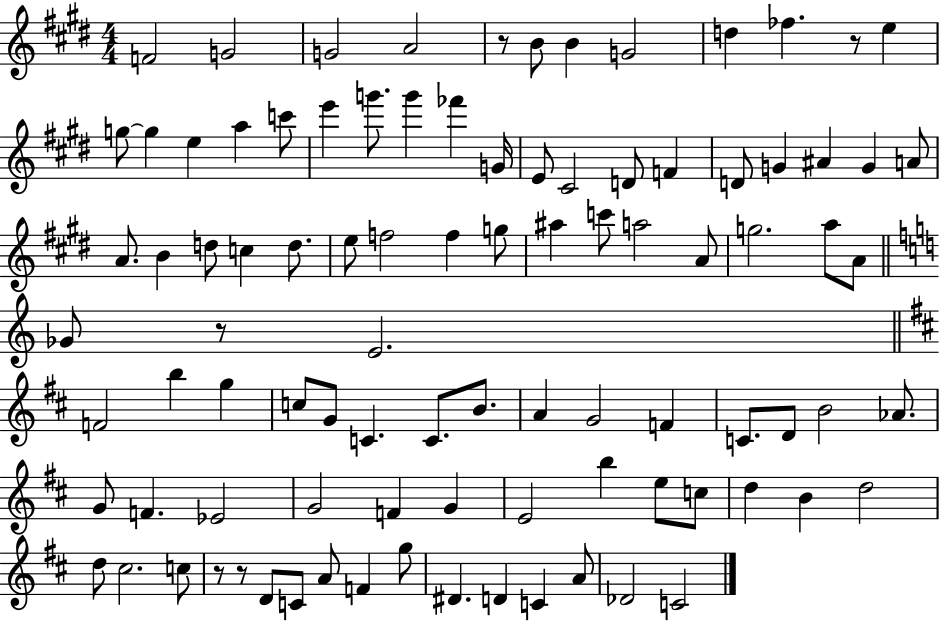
{
  \clef treble
  \numericTimeSignature
  \time 4/4
  \key e \major
  f'2 g'2 | g'2 a'2 | r8 b'8 b'4 g'2 | d''4 fes''4. r8 e''4 | \break g''8~ g''4 e''4 a''4 c'''8 | e'''4 g'''8. g'''4 fes'''4 g'16 | e'8 cis'2 d'8 f'4 | d'8 g'4 ais'4 g'4 a'8 | \break a'8. b'4 d''8 c''4 d''8. | e''8 f''2 f''4 g''8 | ais''4 c'''8 a''2 a'8 | g''2. a''8 a'8 | \break \bar "||" \break \key c \major ges'8 r8 e'2. | \bar "||" \break \key d \major f'2 b''4 g''4 | c''8 g'8 c'4. c'8. b'8. | a'4 g'2 f'4 | c'8. d'8 b'2 aes'8. | \break g'8 f'4. ees'2 | g'2 f'4 g'4 | e'2 b''4 e''8 c''8 | d''4 b'4 d''2 | \break d''8 cis''2. c''8 | r8 r8 d'8 c'8 a'8 f'4 g''8 | dis'4. d'4 c'4 a'8 | des'2 c'2 | \break \bar "|."
}